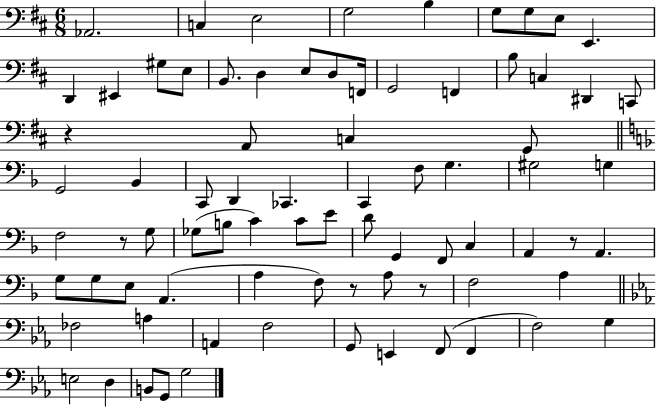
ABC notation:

X:1
T:
M:6/8
L:1/8
K:D clef=bass
_A,,6 | =C,2 E,4 | G,4 B,2 | G, G, E, E,,3 |
D,,2 ^E,,2 ^G, =E, | B,,3/2 D,2 E, D, =F,,/2 | G,,4 =F,,2 | B, =C,2 ^D,,2 =C,, |
z2 A,, =C,2 G,, ||
K:Dm clef=bass
G,,4 B,,2 | C,, D,,2 _C,,3 | C,,2 F, G,3 | ^G,4 =G,2 |
F,4 z G, | (_G, =B, C2) C E | D G,,2 F,, C,2 | A,,2 z A,,3 |
G, G, E, (A,,3 | A,2 F,) z A, z | F,4 A,2 ||
K:Cm clef=bass
_F,4 =A,2 | =A,,2 F,4 | G,, =E,,2 (F,, F,,2 | F,4) G,2 |
=E,4 D,2 | =B,, G,, G,4 |]